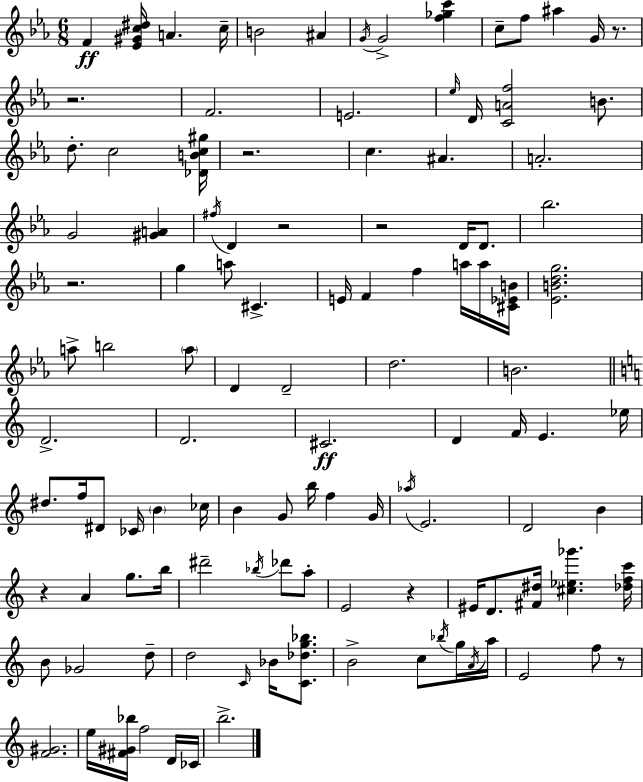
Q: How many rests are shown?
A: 9